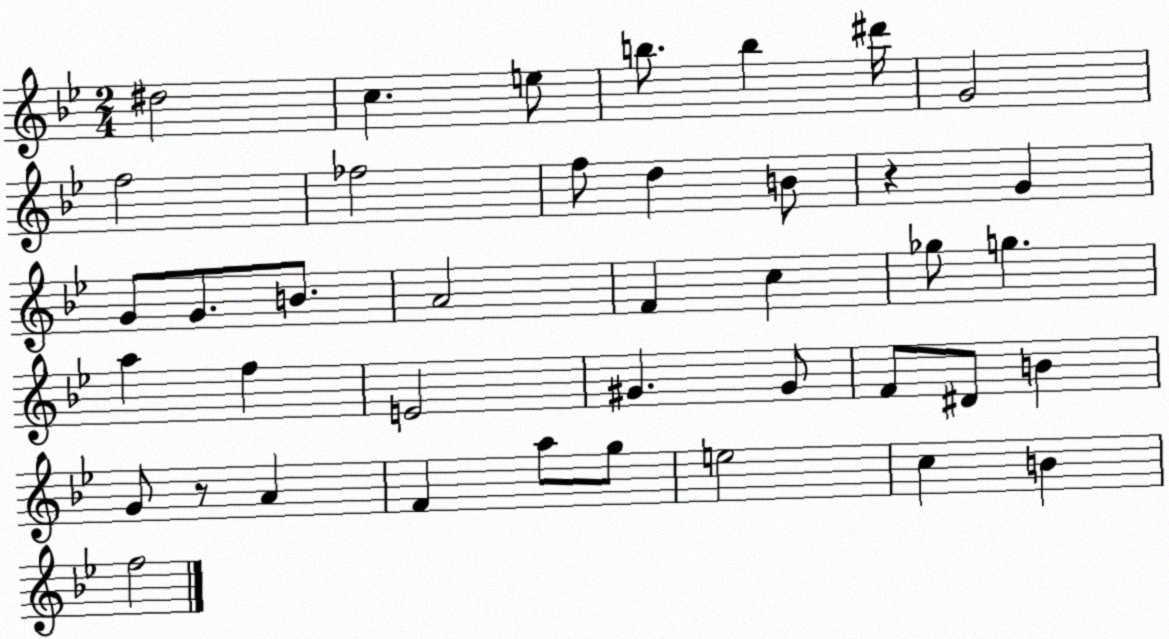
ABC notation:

X:1
T:
M:2/4
L:1/8
K:Bb
^d4 | c3 =e | =b3/2 =b2 ^d'/2 | G4 |
f4 | _f4 | f d2 =B | z2 G2 |
G G3/2 =B3/2 | A4 | F2 c2 | _g =g3 |
a2 f2 | =E4 | ^G3 ^G | F ^D =B2 |
G z A2 | F2 a g | =e4 | c2 =B2 |
f4 |]